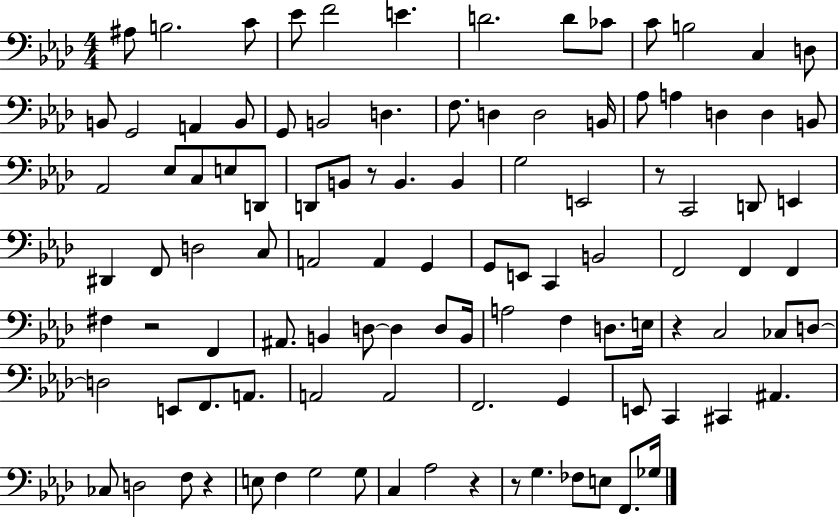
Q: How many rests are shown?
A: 7